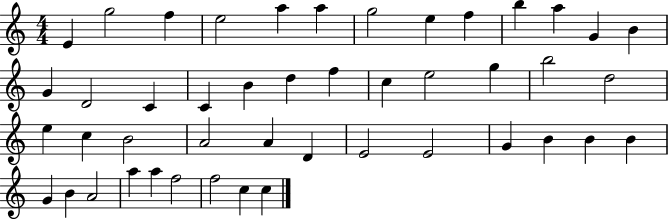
{
  \clef treble
  \numericTimeSignature
  \time 4/4
  \key c \major
  e'4 g''2 f''4 | e''2 a''4 a''4 | g''2 e''4 f''4 | b''4 a''4 g'4 b'4 | \break g'4 d'2 c'4 | c'4 b'4 d''4 f''4 | c''4 e''2 g''4 | b''2 d''2 | \break e''4 c''4 b'2 | a'2 a'4 d'4 | e'2 e'2 | g'4 b'4 b'4 b'4 | \break g'4 b'4 a'2 | a''4 a''4 f''2 | f''2 c''4 c''4 | \bar "|."
}